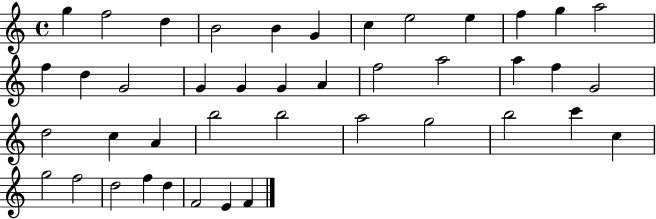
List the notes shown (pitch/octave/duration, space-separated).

G5/q F5/h D5/q B4/h B4/q G4/q C5/q E5/h E5/q F5/q G5/q A5/h F5/q D5/q G4/h G4/q G4/q G4/q A4/q F5/h A5/h A5/q F5/q G4/h D5/h C5/q A4/q B5/h B5/h A5/h G5/h B5/h C6/q C5/q G5/h F5/h D5/h F5/q D5/q F4/h E4/q F4/q